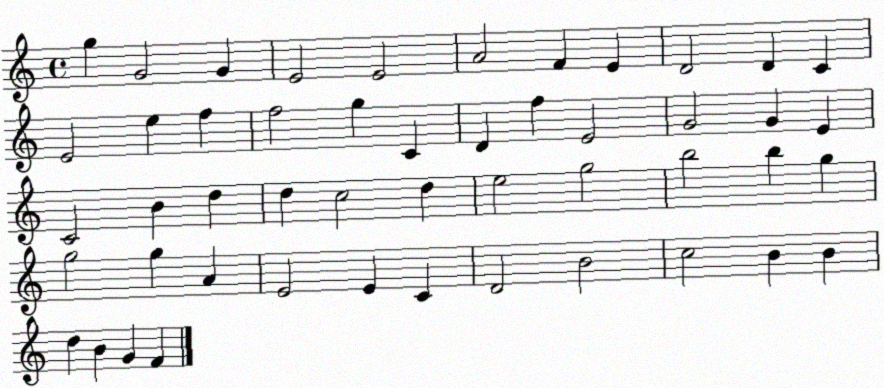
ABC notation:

X:1
T:
M:C
L:1/8
K:C
g2 G4 G2 | E4 E4 | A4 F2 E2 | D4 D2 C2 |
E4 e2 f2 | f4 g2 C2 | D2 f2 E4 | G4 G2 E2 |
C4 B2 d2 | d2 c4 d2 | e4 g4 | b4 b2 g2 |
g4 g2 A2 | E4 E2 C2 | D4 B4 | c4 B2 B2 |
d2 B2 G2 F2 |]